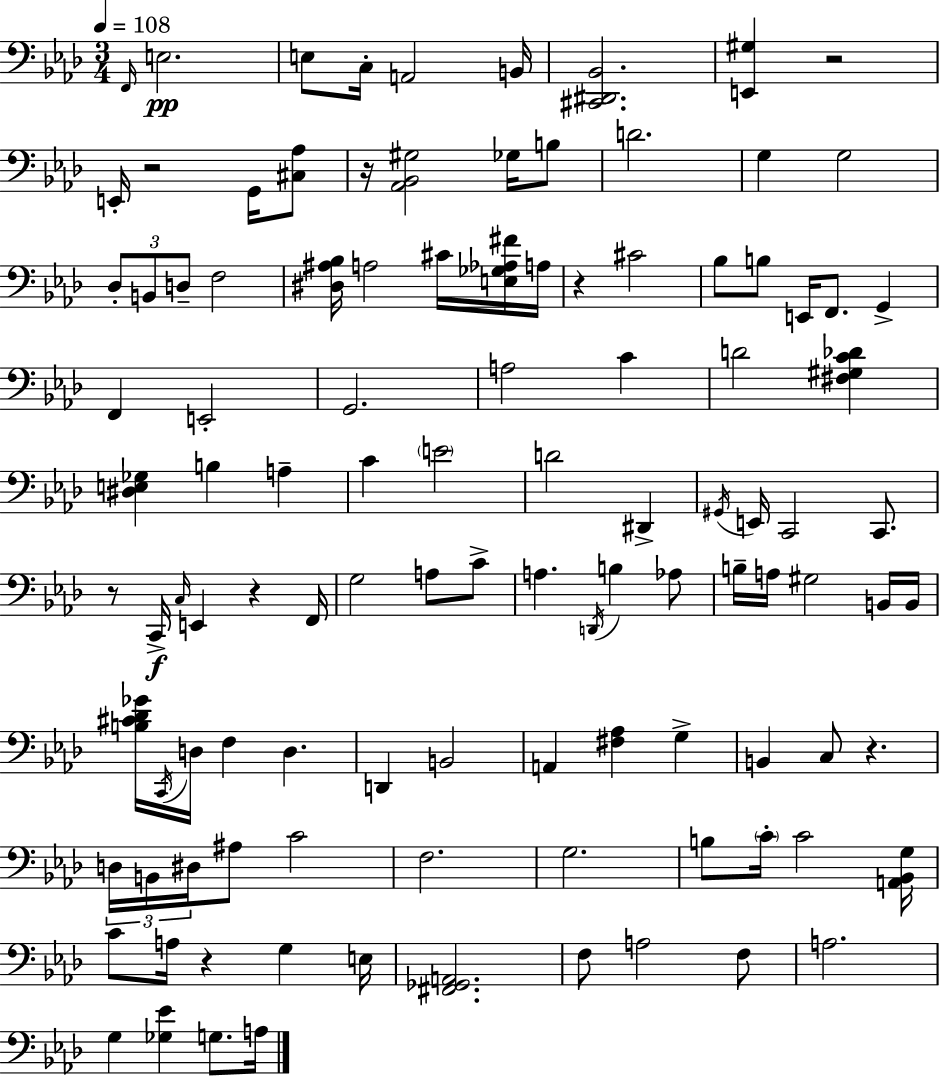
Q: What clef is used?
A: bass